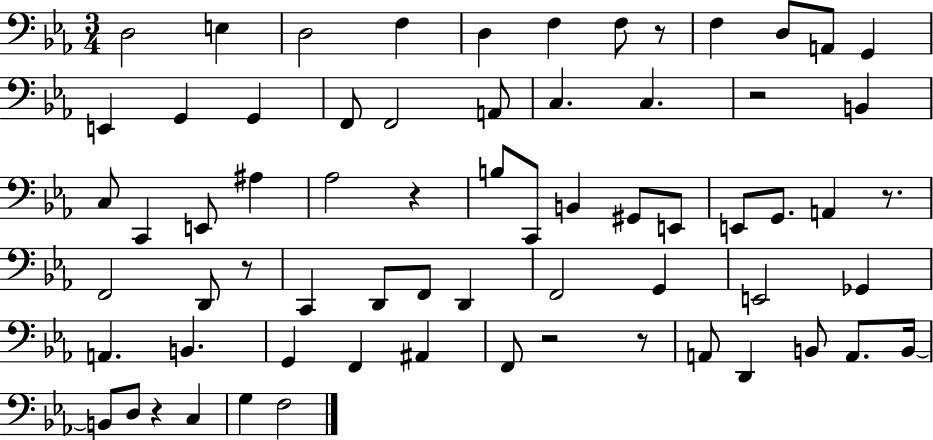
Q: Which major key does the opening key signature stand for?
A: Eb major